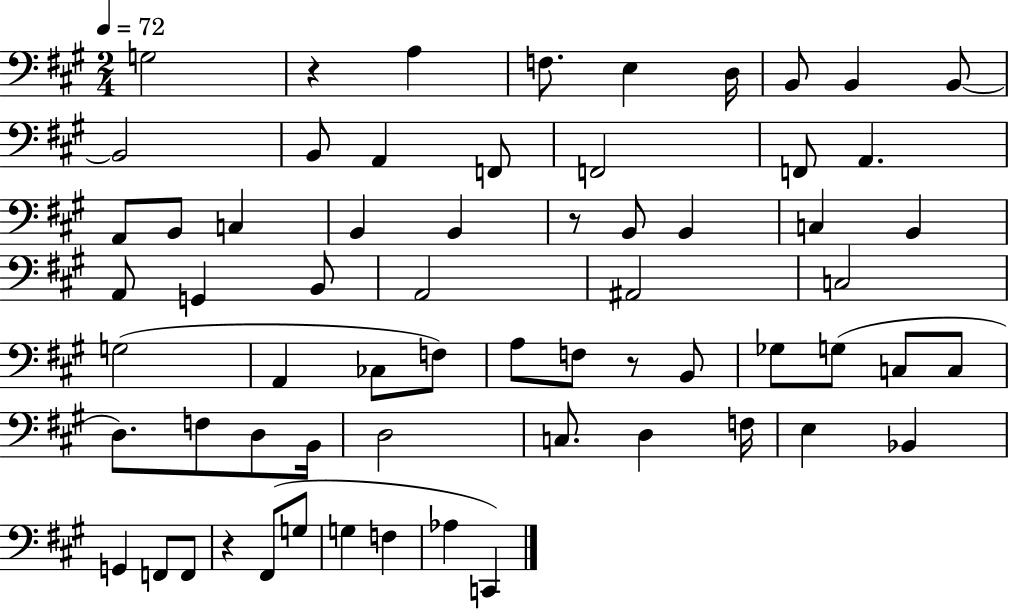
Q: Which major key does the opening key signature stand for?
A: A major